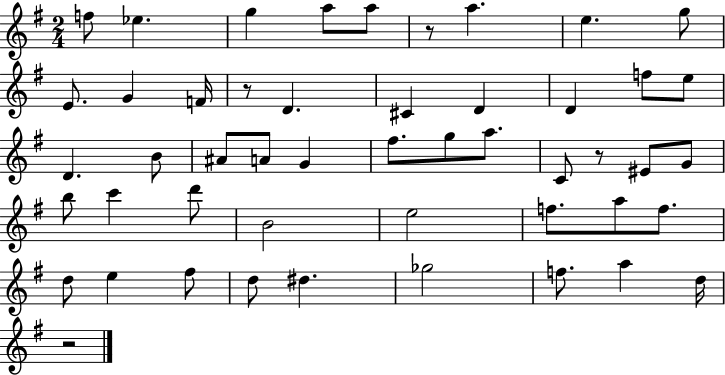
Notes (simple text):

F5/e Eb5/q. G5/q A5/e A5/e R/e A5/q. E5/q. G5/e E4/e. G4/q F4/s R/e D4/q. C#4/q D4/q D4/q F5/e E5/e D4/q. B4/e A#4/e A4/e G4/q F#5/e. G5/e A5/e. C4/e R/e E#4/e G4/e B5/e C6/q D6/e B4/h E5/h F5/e. A5/e F5/e. D5/e E5/q F#5/e D5/e D#5/q. Gb5/h F5/e. A5/q D5/s R/h